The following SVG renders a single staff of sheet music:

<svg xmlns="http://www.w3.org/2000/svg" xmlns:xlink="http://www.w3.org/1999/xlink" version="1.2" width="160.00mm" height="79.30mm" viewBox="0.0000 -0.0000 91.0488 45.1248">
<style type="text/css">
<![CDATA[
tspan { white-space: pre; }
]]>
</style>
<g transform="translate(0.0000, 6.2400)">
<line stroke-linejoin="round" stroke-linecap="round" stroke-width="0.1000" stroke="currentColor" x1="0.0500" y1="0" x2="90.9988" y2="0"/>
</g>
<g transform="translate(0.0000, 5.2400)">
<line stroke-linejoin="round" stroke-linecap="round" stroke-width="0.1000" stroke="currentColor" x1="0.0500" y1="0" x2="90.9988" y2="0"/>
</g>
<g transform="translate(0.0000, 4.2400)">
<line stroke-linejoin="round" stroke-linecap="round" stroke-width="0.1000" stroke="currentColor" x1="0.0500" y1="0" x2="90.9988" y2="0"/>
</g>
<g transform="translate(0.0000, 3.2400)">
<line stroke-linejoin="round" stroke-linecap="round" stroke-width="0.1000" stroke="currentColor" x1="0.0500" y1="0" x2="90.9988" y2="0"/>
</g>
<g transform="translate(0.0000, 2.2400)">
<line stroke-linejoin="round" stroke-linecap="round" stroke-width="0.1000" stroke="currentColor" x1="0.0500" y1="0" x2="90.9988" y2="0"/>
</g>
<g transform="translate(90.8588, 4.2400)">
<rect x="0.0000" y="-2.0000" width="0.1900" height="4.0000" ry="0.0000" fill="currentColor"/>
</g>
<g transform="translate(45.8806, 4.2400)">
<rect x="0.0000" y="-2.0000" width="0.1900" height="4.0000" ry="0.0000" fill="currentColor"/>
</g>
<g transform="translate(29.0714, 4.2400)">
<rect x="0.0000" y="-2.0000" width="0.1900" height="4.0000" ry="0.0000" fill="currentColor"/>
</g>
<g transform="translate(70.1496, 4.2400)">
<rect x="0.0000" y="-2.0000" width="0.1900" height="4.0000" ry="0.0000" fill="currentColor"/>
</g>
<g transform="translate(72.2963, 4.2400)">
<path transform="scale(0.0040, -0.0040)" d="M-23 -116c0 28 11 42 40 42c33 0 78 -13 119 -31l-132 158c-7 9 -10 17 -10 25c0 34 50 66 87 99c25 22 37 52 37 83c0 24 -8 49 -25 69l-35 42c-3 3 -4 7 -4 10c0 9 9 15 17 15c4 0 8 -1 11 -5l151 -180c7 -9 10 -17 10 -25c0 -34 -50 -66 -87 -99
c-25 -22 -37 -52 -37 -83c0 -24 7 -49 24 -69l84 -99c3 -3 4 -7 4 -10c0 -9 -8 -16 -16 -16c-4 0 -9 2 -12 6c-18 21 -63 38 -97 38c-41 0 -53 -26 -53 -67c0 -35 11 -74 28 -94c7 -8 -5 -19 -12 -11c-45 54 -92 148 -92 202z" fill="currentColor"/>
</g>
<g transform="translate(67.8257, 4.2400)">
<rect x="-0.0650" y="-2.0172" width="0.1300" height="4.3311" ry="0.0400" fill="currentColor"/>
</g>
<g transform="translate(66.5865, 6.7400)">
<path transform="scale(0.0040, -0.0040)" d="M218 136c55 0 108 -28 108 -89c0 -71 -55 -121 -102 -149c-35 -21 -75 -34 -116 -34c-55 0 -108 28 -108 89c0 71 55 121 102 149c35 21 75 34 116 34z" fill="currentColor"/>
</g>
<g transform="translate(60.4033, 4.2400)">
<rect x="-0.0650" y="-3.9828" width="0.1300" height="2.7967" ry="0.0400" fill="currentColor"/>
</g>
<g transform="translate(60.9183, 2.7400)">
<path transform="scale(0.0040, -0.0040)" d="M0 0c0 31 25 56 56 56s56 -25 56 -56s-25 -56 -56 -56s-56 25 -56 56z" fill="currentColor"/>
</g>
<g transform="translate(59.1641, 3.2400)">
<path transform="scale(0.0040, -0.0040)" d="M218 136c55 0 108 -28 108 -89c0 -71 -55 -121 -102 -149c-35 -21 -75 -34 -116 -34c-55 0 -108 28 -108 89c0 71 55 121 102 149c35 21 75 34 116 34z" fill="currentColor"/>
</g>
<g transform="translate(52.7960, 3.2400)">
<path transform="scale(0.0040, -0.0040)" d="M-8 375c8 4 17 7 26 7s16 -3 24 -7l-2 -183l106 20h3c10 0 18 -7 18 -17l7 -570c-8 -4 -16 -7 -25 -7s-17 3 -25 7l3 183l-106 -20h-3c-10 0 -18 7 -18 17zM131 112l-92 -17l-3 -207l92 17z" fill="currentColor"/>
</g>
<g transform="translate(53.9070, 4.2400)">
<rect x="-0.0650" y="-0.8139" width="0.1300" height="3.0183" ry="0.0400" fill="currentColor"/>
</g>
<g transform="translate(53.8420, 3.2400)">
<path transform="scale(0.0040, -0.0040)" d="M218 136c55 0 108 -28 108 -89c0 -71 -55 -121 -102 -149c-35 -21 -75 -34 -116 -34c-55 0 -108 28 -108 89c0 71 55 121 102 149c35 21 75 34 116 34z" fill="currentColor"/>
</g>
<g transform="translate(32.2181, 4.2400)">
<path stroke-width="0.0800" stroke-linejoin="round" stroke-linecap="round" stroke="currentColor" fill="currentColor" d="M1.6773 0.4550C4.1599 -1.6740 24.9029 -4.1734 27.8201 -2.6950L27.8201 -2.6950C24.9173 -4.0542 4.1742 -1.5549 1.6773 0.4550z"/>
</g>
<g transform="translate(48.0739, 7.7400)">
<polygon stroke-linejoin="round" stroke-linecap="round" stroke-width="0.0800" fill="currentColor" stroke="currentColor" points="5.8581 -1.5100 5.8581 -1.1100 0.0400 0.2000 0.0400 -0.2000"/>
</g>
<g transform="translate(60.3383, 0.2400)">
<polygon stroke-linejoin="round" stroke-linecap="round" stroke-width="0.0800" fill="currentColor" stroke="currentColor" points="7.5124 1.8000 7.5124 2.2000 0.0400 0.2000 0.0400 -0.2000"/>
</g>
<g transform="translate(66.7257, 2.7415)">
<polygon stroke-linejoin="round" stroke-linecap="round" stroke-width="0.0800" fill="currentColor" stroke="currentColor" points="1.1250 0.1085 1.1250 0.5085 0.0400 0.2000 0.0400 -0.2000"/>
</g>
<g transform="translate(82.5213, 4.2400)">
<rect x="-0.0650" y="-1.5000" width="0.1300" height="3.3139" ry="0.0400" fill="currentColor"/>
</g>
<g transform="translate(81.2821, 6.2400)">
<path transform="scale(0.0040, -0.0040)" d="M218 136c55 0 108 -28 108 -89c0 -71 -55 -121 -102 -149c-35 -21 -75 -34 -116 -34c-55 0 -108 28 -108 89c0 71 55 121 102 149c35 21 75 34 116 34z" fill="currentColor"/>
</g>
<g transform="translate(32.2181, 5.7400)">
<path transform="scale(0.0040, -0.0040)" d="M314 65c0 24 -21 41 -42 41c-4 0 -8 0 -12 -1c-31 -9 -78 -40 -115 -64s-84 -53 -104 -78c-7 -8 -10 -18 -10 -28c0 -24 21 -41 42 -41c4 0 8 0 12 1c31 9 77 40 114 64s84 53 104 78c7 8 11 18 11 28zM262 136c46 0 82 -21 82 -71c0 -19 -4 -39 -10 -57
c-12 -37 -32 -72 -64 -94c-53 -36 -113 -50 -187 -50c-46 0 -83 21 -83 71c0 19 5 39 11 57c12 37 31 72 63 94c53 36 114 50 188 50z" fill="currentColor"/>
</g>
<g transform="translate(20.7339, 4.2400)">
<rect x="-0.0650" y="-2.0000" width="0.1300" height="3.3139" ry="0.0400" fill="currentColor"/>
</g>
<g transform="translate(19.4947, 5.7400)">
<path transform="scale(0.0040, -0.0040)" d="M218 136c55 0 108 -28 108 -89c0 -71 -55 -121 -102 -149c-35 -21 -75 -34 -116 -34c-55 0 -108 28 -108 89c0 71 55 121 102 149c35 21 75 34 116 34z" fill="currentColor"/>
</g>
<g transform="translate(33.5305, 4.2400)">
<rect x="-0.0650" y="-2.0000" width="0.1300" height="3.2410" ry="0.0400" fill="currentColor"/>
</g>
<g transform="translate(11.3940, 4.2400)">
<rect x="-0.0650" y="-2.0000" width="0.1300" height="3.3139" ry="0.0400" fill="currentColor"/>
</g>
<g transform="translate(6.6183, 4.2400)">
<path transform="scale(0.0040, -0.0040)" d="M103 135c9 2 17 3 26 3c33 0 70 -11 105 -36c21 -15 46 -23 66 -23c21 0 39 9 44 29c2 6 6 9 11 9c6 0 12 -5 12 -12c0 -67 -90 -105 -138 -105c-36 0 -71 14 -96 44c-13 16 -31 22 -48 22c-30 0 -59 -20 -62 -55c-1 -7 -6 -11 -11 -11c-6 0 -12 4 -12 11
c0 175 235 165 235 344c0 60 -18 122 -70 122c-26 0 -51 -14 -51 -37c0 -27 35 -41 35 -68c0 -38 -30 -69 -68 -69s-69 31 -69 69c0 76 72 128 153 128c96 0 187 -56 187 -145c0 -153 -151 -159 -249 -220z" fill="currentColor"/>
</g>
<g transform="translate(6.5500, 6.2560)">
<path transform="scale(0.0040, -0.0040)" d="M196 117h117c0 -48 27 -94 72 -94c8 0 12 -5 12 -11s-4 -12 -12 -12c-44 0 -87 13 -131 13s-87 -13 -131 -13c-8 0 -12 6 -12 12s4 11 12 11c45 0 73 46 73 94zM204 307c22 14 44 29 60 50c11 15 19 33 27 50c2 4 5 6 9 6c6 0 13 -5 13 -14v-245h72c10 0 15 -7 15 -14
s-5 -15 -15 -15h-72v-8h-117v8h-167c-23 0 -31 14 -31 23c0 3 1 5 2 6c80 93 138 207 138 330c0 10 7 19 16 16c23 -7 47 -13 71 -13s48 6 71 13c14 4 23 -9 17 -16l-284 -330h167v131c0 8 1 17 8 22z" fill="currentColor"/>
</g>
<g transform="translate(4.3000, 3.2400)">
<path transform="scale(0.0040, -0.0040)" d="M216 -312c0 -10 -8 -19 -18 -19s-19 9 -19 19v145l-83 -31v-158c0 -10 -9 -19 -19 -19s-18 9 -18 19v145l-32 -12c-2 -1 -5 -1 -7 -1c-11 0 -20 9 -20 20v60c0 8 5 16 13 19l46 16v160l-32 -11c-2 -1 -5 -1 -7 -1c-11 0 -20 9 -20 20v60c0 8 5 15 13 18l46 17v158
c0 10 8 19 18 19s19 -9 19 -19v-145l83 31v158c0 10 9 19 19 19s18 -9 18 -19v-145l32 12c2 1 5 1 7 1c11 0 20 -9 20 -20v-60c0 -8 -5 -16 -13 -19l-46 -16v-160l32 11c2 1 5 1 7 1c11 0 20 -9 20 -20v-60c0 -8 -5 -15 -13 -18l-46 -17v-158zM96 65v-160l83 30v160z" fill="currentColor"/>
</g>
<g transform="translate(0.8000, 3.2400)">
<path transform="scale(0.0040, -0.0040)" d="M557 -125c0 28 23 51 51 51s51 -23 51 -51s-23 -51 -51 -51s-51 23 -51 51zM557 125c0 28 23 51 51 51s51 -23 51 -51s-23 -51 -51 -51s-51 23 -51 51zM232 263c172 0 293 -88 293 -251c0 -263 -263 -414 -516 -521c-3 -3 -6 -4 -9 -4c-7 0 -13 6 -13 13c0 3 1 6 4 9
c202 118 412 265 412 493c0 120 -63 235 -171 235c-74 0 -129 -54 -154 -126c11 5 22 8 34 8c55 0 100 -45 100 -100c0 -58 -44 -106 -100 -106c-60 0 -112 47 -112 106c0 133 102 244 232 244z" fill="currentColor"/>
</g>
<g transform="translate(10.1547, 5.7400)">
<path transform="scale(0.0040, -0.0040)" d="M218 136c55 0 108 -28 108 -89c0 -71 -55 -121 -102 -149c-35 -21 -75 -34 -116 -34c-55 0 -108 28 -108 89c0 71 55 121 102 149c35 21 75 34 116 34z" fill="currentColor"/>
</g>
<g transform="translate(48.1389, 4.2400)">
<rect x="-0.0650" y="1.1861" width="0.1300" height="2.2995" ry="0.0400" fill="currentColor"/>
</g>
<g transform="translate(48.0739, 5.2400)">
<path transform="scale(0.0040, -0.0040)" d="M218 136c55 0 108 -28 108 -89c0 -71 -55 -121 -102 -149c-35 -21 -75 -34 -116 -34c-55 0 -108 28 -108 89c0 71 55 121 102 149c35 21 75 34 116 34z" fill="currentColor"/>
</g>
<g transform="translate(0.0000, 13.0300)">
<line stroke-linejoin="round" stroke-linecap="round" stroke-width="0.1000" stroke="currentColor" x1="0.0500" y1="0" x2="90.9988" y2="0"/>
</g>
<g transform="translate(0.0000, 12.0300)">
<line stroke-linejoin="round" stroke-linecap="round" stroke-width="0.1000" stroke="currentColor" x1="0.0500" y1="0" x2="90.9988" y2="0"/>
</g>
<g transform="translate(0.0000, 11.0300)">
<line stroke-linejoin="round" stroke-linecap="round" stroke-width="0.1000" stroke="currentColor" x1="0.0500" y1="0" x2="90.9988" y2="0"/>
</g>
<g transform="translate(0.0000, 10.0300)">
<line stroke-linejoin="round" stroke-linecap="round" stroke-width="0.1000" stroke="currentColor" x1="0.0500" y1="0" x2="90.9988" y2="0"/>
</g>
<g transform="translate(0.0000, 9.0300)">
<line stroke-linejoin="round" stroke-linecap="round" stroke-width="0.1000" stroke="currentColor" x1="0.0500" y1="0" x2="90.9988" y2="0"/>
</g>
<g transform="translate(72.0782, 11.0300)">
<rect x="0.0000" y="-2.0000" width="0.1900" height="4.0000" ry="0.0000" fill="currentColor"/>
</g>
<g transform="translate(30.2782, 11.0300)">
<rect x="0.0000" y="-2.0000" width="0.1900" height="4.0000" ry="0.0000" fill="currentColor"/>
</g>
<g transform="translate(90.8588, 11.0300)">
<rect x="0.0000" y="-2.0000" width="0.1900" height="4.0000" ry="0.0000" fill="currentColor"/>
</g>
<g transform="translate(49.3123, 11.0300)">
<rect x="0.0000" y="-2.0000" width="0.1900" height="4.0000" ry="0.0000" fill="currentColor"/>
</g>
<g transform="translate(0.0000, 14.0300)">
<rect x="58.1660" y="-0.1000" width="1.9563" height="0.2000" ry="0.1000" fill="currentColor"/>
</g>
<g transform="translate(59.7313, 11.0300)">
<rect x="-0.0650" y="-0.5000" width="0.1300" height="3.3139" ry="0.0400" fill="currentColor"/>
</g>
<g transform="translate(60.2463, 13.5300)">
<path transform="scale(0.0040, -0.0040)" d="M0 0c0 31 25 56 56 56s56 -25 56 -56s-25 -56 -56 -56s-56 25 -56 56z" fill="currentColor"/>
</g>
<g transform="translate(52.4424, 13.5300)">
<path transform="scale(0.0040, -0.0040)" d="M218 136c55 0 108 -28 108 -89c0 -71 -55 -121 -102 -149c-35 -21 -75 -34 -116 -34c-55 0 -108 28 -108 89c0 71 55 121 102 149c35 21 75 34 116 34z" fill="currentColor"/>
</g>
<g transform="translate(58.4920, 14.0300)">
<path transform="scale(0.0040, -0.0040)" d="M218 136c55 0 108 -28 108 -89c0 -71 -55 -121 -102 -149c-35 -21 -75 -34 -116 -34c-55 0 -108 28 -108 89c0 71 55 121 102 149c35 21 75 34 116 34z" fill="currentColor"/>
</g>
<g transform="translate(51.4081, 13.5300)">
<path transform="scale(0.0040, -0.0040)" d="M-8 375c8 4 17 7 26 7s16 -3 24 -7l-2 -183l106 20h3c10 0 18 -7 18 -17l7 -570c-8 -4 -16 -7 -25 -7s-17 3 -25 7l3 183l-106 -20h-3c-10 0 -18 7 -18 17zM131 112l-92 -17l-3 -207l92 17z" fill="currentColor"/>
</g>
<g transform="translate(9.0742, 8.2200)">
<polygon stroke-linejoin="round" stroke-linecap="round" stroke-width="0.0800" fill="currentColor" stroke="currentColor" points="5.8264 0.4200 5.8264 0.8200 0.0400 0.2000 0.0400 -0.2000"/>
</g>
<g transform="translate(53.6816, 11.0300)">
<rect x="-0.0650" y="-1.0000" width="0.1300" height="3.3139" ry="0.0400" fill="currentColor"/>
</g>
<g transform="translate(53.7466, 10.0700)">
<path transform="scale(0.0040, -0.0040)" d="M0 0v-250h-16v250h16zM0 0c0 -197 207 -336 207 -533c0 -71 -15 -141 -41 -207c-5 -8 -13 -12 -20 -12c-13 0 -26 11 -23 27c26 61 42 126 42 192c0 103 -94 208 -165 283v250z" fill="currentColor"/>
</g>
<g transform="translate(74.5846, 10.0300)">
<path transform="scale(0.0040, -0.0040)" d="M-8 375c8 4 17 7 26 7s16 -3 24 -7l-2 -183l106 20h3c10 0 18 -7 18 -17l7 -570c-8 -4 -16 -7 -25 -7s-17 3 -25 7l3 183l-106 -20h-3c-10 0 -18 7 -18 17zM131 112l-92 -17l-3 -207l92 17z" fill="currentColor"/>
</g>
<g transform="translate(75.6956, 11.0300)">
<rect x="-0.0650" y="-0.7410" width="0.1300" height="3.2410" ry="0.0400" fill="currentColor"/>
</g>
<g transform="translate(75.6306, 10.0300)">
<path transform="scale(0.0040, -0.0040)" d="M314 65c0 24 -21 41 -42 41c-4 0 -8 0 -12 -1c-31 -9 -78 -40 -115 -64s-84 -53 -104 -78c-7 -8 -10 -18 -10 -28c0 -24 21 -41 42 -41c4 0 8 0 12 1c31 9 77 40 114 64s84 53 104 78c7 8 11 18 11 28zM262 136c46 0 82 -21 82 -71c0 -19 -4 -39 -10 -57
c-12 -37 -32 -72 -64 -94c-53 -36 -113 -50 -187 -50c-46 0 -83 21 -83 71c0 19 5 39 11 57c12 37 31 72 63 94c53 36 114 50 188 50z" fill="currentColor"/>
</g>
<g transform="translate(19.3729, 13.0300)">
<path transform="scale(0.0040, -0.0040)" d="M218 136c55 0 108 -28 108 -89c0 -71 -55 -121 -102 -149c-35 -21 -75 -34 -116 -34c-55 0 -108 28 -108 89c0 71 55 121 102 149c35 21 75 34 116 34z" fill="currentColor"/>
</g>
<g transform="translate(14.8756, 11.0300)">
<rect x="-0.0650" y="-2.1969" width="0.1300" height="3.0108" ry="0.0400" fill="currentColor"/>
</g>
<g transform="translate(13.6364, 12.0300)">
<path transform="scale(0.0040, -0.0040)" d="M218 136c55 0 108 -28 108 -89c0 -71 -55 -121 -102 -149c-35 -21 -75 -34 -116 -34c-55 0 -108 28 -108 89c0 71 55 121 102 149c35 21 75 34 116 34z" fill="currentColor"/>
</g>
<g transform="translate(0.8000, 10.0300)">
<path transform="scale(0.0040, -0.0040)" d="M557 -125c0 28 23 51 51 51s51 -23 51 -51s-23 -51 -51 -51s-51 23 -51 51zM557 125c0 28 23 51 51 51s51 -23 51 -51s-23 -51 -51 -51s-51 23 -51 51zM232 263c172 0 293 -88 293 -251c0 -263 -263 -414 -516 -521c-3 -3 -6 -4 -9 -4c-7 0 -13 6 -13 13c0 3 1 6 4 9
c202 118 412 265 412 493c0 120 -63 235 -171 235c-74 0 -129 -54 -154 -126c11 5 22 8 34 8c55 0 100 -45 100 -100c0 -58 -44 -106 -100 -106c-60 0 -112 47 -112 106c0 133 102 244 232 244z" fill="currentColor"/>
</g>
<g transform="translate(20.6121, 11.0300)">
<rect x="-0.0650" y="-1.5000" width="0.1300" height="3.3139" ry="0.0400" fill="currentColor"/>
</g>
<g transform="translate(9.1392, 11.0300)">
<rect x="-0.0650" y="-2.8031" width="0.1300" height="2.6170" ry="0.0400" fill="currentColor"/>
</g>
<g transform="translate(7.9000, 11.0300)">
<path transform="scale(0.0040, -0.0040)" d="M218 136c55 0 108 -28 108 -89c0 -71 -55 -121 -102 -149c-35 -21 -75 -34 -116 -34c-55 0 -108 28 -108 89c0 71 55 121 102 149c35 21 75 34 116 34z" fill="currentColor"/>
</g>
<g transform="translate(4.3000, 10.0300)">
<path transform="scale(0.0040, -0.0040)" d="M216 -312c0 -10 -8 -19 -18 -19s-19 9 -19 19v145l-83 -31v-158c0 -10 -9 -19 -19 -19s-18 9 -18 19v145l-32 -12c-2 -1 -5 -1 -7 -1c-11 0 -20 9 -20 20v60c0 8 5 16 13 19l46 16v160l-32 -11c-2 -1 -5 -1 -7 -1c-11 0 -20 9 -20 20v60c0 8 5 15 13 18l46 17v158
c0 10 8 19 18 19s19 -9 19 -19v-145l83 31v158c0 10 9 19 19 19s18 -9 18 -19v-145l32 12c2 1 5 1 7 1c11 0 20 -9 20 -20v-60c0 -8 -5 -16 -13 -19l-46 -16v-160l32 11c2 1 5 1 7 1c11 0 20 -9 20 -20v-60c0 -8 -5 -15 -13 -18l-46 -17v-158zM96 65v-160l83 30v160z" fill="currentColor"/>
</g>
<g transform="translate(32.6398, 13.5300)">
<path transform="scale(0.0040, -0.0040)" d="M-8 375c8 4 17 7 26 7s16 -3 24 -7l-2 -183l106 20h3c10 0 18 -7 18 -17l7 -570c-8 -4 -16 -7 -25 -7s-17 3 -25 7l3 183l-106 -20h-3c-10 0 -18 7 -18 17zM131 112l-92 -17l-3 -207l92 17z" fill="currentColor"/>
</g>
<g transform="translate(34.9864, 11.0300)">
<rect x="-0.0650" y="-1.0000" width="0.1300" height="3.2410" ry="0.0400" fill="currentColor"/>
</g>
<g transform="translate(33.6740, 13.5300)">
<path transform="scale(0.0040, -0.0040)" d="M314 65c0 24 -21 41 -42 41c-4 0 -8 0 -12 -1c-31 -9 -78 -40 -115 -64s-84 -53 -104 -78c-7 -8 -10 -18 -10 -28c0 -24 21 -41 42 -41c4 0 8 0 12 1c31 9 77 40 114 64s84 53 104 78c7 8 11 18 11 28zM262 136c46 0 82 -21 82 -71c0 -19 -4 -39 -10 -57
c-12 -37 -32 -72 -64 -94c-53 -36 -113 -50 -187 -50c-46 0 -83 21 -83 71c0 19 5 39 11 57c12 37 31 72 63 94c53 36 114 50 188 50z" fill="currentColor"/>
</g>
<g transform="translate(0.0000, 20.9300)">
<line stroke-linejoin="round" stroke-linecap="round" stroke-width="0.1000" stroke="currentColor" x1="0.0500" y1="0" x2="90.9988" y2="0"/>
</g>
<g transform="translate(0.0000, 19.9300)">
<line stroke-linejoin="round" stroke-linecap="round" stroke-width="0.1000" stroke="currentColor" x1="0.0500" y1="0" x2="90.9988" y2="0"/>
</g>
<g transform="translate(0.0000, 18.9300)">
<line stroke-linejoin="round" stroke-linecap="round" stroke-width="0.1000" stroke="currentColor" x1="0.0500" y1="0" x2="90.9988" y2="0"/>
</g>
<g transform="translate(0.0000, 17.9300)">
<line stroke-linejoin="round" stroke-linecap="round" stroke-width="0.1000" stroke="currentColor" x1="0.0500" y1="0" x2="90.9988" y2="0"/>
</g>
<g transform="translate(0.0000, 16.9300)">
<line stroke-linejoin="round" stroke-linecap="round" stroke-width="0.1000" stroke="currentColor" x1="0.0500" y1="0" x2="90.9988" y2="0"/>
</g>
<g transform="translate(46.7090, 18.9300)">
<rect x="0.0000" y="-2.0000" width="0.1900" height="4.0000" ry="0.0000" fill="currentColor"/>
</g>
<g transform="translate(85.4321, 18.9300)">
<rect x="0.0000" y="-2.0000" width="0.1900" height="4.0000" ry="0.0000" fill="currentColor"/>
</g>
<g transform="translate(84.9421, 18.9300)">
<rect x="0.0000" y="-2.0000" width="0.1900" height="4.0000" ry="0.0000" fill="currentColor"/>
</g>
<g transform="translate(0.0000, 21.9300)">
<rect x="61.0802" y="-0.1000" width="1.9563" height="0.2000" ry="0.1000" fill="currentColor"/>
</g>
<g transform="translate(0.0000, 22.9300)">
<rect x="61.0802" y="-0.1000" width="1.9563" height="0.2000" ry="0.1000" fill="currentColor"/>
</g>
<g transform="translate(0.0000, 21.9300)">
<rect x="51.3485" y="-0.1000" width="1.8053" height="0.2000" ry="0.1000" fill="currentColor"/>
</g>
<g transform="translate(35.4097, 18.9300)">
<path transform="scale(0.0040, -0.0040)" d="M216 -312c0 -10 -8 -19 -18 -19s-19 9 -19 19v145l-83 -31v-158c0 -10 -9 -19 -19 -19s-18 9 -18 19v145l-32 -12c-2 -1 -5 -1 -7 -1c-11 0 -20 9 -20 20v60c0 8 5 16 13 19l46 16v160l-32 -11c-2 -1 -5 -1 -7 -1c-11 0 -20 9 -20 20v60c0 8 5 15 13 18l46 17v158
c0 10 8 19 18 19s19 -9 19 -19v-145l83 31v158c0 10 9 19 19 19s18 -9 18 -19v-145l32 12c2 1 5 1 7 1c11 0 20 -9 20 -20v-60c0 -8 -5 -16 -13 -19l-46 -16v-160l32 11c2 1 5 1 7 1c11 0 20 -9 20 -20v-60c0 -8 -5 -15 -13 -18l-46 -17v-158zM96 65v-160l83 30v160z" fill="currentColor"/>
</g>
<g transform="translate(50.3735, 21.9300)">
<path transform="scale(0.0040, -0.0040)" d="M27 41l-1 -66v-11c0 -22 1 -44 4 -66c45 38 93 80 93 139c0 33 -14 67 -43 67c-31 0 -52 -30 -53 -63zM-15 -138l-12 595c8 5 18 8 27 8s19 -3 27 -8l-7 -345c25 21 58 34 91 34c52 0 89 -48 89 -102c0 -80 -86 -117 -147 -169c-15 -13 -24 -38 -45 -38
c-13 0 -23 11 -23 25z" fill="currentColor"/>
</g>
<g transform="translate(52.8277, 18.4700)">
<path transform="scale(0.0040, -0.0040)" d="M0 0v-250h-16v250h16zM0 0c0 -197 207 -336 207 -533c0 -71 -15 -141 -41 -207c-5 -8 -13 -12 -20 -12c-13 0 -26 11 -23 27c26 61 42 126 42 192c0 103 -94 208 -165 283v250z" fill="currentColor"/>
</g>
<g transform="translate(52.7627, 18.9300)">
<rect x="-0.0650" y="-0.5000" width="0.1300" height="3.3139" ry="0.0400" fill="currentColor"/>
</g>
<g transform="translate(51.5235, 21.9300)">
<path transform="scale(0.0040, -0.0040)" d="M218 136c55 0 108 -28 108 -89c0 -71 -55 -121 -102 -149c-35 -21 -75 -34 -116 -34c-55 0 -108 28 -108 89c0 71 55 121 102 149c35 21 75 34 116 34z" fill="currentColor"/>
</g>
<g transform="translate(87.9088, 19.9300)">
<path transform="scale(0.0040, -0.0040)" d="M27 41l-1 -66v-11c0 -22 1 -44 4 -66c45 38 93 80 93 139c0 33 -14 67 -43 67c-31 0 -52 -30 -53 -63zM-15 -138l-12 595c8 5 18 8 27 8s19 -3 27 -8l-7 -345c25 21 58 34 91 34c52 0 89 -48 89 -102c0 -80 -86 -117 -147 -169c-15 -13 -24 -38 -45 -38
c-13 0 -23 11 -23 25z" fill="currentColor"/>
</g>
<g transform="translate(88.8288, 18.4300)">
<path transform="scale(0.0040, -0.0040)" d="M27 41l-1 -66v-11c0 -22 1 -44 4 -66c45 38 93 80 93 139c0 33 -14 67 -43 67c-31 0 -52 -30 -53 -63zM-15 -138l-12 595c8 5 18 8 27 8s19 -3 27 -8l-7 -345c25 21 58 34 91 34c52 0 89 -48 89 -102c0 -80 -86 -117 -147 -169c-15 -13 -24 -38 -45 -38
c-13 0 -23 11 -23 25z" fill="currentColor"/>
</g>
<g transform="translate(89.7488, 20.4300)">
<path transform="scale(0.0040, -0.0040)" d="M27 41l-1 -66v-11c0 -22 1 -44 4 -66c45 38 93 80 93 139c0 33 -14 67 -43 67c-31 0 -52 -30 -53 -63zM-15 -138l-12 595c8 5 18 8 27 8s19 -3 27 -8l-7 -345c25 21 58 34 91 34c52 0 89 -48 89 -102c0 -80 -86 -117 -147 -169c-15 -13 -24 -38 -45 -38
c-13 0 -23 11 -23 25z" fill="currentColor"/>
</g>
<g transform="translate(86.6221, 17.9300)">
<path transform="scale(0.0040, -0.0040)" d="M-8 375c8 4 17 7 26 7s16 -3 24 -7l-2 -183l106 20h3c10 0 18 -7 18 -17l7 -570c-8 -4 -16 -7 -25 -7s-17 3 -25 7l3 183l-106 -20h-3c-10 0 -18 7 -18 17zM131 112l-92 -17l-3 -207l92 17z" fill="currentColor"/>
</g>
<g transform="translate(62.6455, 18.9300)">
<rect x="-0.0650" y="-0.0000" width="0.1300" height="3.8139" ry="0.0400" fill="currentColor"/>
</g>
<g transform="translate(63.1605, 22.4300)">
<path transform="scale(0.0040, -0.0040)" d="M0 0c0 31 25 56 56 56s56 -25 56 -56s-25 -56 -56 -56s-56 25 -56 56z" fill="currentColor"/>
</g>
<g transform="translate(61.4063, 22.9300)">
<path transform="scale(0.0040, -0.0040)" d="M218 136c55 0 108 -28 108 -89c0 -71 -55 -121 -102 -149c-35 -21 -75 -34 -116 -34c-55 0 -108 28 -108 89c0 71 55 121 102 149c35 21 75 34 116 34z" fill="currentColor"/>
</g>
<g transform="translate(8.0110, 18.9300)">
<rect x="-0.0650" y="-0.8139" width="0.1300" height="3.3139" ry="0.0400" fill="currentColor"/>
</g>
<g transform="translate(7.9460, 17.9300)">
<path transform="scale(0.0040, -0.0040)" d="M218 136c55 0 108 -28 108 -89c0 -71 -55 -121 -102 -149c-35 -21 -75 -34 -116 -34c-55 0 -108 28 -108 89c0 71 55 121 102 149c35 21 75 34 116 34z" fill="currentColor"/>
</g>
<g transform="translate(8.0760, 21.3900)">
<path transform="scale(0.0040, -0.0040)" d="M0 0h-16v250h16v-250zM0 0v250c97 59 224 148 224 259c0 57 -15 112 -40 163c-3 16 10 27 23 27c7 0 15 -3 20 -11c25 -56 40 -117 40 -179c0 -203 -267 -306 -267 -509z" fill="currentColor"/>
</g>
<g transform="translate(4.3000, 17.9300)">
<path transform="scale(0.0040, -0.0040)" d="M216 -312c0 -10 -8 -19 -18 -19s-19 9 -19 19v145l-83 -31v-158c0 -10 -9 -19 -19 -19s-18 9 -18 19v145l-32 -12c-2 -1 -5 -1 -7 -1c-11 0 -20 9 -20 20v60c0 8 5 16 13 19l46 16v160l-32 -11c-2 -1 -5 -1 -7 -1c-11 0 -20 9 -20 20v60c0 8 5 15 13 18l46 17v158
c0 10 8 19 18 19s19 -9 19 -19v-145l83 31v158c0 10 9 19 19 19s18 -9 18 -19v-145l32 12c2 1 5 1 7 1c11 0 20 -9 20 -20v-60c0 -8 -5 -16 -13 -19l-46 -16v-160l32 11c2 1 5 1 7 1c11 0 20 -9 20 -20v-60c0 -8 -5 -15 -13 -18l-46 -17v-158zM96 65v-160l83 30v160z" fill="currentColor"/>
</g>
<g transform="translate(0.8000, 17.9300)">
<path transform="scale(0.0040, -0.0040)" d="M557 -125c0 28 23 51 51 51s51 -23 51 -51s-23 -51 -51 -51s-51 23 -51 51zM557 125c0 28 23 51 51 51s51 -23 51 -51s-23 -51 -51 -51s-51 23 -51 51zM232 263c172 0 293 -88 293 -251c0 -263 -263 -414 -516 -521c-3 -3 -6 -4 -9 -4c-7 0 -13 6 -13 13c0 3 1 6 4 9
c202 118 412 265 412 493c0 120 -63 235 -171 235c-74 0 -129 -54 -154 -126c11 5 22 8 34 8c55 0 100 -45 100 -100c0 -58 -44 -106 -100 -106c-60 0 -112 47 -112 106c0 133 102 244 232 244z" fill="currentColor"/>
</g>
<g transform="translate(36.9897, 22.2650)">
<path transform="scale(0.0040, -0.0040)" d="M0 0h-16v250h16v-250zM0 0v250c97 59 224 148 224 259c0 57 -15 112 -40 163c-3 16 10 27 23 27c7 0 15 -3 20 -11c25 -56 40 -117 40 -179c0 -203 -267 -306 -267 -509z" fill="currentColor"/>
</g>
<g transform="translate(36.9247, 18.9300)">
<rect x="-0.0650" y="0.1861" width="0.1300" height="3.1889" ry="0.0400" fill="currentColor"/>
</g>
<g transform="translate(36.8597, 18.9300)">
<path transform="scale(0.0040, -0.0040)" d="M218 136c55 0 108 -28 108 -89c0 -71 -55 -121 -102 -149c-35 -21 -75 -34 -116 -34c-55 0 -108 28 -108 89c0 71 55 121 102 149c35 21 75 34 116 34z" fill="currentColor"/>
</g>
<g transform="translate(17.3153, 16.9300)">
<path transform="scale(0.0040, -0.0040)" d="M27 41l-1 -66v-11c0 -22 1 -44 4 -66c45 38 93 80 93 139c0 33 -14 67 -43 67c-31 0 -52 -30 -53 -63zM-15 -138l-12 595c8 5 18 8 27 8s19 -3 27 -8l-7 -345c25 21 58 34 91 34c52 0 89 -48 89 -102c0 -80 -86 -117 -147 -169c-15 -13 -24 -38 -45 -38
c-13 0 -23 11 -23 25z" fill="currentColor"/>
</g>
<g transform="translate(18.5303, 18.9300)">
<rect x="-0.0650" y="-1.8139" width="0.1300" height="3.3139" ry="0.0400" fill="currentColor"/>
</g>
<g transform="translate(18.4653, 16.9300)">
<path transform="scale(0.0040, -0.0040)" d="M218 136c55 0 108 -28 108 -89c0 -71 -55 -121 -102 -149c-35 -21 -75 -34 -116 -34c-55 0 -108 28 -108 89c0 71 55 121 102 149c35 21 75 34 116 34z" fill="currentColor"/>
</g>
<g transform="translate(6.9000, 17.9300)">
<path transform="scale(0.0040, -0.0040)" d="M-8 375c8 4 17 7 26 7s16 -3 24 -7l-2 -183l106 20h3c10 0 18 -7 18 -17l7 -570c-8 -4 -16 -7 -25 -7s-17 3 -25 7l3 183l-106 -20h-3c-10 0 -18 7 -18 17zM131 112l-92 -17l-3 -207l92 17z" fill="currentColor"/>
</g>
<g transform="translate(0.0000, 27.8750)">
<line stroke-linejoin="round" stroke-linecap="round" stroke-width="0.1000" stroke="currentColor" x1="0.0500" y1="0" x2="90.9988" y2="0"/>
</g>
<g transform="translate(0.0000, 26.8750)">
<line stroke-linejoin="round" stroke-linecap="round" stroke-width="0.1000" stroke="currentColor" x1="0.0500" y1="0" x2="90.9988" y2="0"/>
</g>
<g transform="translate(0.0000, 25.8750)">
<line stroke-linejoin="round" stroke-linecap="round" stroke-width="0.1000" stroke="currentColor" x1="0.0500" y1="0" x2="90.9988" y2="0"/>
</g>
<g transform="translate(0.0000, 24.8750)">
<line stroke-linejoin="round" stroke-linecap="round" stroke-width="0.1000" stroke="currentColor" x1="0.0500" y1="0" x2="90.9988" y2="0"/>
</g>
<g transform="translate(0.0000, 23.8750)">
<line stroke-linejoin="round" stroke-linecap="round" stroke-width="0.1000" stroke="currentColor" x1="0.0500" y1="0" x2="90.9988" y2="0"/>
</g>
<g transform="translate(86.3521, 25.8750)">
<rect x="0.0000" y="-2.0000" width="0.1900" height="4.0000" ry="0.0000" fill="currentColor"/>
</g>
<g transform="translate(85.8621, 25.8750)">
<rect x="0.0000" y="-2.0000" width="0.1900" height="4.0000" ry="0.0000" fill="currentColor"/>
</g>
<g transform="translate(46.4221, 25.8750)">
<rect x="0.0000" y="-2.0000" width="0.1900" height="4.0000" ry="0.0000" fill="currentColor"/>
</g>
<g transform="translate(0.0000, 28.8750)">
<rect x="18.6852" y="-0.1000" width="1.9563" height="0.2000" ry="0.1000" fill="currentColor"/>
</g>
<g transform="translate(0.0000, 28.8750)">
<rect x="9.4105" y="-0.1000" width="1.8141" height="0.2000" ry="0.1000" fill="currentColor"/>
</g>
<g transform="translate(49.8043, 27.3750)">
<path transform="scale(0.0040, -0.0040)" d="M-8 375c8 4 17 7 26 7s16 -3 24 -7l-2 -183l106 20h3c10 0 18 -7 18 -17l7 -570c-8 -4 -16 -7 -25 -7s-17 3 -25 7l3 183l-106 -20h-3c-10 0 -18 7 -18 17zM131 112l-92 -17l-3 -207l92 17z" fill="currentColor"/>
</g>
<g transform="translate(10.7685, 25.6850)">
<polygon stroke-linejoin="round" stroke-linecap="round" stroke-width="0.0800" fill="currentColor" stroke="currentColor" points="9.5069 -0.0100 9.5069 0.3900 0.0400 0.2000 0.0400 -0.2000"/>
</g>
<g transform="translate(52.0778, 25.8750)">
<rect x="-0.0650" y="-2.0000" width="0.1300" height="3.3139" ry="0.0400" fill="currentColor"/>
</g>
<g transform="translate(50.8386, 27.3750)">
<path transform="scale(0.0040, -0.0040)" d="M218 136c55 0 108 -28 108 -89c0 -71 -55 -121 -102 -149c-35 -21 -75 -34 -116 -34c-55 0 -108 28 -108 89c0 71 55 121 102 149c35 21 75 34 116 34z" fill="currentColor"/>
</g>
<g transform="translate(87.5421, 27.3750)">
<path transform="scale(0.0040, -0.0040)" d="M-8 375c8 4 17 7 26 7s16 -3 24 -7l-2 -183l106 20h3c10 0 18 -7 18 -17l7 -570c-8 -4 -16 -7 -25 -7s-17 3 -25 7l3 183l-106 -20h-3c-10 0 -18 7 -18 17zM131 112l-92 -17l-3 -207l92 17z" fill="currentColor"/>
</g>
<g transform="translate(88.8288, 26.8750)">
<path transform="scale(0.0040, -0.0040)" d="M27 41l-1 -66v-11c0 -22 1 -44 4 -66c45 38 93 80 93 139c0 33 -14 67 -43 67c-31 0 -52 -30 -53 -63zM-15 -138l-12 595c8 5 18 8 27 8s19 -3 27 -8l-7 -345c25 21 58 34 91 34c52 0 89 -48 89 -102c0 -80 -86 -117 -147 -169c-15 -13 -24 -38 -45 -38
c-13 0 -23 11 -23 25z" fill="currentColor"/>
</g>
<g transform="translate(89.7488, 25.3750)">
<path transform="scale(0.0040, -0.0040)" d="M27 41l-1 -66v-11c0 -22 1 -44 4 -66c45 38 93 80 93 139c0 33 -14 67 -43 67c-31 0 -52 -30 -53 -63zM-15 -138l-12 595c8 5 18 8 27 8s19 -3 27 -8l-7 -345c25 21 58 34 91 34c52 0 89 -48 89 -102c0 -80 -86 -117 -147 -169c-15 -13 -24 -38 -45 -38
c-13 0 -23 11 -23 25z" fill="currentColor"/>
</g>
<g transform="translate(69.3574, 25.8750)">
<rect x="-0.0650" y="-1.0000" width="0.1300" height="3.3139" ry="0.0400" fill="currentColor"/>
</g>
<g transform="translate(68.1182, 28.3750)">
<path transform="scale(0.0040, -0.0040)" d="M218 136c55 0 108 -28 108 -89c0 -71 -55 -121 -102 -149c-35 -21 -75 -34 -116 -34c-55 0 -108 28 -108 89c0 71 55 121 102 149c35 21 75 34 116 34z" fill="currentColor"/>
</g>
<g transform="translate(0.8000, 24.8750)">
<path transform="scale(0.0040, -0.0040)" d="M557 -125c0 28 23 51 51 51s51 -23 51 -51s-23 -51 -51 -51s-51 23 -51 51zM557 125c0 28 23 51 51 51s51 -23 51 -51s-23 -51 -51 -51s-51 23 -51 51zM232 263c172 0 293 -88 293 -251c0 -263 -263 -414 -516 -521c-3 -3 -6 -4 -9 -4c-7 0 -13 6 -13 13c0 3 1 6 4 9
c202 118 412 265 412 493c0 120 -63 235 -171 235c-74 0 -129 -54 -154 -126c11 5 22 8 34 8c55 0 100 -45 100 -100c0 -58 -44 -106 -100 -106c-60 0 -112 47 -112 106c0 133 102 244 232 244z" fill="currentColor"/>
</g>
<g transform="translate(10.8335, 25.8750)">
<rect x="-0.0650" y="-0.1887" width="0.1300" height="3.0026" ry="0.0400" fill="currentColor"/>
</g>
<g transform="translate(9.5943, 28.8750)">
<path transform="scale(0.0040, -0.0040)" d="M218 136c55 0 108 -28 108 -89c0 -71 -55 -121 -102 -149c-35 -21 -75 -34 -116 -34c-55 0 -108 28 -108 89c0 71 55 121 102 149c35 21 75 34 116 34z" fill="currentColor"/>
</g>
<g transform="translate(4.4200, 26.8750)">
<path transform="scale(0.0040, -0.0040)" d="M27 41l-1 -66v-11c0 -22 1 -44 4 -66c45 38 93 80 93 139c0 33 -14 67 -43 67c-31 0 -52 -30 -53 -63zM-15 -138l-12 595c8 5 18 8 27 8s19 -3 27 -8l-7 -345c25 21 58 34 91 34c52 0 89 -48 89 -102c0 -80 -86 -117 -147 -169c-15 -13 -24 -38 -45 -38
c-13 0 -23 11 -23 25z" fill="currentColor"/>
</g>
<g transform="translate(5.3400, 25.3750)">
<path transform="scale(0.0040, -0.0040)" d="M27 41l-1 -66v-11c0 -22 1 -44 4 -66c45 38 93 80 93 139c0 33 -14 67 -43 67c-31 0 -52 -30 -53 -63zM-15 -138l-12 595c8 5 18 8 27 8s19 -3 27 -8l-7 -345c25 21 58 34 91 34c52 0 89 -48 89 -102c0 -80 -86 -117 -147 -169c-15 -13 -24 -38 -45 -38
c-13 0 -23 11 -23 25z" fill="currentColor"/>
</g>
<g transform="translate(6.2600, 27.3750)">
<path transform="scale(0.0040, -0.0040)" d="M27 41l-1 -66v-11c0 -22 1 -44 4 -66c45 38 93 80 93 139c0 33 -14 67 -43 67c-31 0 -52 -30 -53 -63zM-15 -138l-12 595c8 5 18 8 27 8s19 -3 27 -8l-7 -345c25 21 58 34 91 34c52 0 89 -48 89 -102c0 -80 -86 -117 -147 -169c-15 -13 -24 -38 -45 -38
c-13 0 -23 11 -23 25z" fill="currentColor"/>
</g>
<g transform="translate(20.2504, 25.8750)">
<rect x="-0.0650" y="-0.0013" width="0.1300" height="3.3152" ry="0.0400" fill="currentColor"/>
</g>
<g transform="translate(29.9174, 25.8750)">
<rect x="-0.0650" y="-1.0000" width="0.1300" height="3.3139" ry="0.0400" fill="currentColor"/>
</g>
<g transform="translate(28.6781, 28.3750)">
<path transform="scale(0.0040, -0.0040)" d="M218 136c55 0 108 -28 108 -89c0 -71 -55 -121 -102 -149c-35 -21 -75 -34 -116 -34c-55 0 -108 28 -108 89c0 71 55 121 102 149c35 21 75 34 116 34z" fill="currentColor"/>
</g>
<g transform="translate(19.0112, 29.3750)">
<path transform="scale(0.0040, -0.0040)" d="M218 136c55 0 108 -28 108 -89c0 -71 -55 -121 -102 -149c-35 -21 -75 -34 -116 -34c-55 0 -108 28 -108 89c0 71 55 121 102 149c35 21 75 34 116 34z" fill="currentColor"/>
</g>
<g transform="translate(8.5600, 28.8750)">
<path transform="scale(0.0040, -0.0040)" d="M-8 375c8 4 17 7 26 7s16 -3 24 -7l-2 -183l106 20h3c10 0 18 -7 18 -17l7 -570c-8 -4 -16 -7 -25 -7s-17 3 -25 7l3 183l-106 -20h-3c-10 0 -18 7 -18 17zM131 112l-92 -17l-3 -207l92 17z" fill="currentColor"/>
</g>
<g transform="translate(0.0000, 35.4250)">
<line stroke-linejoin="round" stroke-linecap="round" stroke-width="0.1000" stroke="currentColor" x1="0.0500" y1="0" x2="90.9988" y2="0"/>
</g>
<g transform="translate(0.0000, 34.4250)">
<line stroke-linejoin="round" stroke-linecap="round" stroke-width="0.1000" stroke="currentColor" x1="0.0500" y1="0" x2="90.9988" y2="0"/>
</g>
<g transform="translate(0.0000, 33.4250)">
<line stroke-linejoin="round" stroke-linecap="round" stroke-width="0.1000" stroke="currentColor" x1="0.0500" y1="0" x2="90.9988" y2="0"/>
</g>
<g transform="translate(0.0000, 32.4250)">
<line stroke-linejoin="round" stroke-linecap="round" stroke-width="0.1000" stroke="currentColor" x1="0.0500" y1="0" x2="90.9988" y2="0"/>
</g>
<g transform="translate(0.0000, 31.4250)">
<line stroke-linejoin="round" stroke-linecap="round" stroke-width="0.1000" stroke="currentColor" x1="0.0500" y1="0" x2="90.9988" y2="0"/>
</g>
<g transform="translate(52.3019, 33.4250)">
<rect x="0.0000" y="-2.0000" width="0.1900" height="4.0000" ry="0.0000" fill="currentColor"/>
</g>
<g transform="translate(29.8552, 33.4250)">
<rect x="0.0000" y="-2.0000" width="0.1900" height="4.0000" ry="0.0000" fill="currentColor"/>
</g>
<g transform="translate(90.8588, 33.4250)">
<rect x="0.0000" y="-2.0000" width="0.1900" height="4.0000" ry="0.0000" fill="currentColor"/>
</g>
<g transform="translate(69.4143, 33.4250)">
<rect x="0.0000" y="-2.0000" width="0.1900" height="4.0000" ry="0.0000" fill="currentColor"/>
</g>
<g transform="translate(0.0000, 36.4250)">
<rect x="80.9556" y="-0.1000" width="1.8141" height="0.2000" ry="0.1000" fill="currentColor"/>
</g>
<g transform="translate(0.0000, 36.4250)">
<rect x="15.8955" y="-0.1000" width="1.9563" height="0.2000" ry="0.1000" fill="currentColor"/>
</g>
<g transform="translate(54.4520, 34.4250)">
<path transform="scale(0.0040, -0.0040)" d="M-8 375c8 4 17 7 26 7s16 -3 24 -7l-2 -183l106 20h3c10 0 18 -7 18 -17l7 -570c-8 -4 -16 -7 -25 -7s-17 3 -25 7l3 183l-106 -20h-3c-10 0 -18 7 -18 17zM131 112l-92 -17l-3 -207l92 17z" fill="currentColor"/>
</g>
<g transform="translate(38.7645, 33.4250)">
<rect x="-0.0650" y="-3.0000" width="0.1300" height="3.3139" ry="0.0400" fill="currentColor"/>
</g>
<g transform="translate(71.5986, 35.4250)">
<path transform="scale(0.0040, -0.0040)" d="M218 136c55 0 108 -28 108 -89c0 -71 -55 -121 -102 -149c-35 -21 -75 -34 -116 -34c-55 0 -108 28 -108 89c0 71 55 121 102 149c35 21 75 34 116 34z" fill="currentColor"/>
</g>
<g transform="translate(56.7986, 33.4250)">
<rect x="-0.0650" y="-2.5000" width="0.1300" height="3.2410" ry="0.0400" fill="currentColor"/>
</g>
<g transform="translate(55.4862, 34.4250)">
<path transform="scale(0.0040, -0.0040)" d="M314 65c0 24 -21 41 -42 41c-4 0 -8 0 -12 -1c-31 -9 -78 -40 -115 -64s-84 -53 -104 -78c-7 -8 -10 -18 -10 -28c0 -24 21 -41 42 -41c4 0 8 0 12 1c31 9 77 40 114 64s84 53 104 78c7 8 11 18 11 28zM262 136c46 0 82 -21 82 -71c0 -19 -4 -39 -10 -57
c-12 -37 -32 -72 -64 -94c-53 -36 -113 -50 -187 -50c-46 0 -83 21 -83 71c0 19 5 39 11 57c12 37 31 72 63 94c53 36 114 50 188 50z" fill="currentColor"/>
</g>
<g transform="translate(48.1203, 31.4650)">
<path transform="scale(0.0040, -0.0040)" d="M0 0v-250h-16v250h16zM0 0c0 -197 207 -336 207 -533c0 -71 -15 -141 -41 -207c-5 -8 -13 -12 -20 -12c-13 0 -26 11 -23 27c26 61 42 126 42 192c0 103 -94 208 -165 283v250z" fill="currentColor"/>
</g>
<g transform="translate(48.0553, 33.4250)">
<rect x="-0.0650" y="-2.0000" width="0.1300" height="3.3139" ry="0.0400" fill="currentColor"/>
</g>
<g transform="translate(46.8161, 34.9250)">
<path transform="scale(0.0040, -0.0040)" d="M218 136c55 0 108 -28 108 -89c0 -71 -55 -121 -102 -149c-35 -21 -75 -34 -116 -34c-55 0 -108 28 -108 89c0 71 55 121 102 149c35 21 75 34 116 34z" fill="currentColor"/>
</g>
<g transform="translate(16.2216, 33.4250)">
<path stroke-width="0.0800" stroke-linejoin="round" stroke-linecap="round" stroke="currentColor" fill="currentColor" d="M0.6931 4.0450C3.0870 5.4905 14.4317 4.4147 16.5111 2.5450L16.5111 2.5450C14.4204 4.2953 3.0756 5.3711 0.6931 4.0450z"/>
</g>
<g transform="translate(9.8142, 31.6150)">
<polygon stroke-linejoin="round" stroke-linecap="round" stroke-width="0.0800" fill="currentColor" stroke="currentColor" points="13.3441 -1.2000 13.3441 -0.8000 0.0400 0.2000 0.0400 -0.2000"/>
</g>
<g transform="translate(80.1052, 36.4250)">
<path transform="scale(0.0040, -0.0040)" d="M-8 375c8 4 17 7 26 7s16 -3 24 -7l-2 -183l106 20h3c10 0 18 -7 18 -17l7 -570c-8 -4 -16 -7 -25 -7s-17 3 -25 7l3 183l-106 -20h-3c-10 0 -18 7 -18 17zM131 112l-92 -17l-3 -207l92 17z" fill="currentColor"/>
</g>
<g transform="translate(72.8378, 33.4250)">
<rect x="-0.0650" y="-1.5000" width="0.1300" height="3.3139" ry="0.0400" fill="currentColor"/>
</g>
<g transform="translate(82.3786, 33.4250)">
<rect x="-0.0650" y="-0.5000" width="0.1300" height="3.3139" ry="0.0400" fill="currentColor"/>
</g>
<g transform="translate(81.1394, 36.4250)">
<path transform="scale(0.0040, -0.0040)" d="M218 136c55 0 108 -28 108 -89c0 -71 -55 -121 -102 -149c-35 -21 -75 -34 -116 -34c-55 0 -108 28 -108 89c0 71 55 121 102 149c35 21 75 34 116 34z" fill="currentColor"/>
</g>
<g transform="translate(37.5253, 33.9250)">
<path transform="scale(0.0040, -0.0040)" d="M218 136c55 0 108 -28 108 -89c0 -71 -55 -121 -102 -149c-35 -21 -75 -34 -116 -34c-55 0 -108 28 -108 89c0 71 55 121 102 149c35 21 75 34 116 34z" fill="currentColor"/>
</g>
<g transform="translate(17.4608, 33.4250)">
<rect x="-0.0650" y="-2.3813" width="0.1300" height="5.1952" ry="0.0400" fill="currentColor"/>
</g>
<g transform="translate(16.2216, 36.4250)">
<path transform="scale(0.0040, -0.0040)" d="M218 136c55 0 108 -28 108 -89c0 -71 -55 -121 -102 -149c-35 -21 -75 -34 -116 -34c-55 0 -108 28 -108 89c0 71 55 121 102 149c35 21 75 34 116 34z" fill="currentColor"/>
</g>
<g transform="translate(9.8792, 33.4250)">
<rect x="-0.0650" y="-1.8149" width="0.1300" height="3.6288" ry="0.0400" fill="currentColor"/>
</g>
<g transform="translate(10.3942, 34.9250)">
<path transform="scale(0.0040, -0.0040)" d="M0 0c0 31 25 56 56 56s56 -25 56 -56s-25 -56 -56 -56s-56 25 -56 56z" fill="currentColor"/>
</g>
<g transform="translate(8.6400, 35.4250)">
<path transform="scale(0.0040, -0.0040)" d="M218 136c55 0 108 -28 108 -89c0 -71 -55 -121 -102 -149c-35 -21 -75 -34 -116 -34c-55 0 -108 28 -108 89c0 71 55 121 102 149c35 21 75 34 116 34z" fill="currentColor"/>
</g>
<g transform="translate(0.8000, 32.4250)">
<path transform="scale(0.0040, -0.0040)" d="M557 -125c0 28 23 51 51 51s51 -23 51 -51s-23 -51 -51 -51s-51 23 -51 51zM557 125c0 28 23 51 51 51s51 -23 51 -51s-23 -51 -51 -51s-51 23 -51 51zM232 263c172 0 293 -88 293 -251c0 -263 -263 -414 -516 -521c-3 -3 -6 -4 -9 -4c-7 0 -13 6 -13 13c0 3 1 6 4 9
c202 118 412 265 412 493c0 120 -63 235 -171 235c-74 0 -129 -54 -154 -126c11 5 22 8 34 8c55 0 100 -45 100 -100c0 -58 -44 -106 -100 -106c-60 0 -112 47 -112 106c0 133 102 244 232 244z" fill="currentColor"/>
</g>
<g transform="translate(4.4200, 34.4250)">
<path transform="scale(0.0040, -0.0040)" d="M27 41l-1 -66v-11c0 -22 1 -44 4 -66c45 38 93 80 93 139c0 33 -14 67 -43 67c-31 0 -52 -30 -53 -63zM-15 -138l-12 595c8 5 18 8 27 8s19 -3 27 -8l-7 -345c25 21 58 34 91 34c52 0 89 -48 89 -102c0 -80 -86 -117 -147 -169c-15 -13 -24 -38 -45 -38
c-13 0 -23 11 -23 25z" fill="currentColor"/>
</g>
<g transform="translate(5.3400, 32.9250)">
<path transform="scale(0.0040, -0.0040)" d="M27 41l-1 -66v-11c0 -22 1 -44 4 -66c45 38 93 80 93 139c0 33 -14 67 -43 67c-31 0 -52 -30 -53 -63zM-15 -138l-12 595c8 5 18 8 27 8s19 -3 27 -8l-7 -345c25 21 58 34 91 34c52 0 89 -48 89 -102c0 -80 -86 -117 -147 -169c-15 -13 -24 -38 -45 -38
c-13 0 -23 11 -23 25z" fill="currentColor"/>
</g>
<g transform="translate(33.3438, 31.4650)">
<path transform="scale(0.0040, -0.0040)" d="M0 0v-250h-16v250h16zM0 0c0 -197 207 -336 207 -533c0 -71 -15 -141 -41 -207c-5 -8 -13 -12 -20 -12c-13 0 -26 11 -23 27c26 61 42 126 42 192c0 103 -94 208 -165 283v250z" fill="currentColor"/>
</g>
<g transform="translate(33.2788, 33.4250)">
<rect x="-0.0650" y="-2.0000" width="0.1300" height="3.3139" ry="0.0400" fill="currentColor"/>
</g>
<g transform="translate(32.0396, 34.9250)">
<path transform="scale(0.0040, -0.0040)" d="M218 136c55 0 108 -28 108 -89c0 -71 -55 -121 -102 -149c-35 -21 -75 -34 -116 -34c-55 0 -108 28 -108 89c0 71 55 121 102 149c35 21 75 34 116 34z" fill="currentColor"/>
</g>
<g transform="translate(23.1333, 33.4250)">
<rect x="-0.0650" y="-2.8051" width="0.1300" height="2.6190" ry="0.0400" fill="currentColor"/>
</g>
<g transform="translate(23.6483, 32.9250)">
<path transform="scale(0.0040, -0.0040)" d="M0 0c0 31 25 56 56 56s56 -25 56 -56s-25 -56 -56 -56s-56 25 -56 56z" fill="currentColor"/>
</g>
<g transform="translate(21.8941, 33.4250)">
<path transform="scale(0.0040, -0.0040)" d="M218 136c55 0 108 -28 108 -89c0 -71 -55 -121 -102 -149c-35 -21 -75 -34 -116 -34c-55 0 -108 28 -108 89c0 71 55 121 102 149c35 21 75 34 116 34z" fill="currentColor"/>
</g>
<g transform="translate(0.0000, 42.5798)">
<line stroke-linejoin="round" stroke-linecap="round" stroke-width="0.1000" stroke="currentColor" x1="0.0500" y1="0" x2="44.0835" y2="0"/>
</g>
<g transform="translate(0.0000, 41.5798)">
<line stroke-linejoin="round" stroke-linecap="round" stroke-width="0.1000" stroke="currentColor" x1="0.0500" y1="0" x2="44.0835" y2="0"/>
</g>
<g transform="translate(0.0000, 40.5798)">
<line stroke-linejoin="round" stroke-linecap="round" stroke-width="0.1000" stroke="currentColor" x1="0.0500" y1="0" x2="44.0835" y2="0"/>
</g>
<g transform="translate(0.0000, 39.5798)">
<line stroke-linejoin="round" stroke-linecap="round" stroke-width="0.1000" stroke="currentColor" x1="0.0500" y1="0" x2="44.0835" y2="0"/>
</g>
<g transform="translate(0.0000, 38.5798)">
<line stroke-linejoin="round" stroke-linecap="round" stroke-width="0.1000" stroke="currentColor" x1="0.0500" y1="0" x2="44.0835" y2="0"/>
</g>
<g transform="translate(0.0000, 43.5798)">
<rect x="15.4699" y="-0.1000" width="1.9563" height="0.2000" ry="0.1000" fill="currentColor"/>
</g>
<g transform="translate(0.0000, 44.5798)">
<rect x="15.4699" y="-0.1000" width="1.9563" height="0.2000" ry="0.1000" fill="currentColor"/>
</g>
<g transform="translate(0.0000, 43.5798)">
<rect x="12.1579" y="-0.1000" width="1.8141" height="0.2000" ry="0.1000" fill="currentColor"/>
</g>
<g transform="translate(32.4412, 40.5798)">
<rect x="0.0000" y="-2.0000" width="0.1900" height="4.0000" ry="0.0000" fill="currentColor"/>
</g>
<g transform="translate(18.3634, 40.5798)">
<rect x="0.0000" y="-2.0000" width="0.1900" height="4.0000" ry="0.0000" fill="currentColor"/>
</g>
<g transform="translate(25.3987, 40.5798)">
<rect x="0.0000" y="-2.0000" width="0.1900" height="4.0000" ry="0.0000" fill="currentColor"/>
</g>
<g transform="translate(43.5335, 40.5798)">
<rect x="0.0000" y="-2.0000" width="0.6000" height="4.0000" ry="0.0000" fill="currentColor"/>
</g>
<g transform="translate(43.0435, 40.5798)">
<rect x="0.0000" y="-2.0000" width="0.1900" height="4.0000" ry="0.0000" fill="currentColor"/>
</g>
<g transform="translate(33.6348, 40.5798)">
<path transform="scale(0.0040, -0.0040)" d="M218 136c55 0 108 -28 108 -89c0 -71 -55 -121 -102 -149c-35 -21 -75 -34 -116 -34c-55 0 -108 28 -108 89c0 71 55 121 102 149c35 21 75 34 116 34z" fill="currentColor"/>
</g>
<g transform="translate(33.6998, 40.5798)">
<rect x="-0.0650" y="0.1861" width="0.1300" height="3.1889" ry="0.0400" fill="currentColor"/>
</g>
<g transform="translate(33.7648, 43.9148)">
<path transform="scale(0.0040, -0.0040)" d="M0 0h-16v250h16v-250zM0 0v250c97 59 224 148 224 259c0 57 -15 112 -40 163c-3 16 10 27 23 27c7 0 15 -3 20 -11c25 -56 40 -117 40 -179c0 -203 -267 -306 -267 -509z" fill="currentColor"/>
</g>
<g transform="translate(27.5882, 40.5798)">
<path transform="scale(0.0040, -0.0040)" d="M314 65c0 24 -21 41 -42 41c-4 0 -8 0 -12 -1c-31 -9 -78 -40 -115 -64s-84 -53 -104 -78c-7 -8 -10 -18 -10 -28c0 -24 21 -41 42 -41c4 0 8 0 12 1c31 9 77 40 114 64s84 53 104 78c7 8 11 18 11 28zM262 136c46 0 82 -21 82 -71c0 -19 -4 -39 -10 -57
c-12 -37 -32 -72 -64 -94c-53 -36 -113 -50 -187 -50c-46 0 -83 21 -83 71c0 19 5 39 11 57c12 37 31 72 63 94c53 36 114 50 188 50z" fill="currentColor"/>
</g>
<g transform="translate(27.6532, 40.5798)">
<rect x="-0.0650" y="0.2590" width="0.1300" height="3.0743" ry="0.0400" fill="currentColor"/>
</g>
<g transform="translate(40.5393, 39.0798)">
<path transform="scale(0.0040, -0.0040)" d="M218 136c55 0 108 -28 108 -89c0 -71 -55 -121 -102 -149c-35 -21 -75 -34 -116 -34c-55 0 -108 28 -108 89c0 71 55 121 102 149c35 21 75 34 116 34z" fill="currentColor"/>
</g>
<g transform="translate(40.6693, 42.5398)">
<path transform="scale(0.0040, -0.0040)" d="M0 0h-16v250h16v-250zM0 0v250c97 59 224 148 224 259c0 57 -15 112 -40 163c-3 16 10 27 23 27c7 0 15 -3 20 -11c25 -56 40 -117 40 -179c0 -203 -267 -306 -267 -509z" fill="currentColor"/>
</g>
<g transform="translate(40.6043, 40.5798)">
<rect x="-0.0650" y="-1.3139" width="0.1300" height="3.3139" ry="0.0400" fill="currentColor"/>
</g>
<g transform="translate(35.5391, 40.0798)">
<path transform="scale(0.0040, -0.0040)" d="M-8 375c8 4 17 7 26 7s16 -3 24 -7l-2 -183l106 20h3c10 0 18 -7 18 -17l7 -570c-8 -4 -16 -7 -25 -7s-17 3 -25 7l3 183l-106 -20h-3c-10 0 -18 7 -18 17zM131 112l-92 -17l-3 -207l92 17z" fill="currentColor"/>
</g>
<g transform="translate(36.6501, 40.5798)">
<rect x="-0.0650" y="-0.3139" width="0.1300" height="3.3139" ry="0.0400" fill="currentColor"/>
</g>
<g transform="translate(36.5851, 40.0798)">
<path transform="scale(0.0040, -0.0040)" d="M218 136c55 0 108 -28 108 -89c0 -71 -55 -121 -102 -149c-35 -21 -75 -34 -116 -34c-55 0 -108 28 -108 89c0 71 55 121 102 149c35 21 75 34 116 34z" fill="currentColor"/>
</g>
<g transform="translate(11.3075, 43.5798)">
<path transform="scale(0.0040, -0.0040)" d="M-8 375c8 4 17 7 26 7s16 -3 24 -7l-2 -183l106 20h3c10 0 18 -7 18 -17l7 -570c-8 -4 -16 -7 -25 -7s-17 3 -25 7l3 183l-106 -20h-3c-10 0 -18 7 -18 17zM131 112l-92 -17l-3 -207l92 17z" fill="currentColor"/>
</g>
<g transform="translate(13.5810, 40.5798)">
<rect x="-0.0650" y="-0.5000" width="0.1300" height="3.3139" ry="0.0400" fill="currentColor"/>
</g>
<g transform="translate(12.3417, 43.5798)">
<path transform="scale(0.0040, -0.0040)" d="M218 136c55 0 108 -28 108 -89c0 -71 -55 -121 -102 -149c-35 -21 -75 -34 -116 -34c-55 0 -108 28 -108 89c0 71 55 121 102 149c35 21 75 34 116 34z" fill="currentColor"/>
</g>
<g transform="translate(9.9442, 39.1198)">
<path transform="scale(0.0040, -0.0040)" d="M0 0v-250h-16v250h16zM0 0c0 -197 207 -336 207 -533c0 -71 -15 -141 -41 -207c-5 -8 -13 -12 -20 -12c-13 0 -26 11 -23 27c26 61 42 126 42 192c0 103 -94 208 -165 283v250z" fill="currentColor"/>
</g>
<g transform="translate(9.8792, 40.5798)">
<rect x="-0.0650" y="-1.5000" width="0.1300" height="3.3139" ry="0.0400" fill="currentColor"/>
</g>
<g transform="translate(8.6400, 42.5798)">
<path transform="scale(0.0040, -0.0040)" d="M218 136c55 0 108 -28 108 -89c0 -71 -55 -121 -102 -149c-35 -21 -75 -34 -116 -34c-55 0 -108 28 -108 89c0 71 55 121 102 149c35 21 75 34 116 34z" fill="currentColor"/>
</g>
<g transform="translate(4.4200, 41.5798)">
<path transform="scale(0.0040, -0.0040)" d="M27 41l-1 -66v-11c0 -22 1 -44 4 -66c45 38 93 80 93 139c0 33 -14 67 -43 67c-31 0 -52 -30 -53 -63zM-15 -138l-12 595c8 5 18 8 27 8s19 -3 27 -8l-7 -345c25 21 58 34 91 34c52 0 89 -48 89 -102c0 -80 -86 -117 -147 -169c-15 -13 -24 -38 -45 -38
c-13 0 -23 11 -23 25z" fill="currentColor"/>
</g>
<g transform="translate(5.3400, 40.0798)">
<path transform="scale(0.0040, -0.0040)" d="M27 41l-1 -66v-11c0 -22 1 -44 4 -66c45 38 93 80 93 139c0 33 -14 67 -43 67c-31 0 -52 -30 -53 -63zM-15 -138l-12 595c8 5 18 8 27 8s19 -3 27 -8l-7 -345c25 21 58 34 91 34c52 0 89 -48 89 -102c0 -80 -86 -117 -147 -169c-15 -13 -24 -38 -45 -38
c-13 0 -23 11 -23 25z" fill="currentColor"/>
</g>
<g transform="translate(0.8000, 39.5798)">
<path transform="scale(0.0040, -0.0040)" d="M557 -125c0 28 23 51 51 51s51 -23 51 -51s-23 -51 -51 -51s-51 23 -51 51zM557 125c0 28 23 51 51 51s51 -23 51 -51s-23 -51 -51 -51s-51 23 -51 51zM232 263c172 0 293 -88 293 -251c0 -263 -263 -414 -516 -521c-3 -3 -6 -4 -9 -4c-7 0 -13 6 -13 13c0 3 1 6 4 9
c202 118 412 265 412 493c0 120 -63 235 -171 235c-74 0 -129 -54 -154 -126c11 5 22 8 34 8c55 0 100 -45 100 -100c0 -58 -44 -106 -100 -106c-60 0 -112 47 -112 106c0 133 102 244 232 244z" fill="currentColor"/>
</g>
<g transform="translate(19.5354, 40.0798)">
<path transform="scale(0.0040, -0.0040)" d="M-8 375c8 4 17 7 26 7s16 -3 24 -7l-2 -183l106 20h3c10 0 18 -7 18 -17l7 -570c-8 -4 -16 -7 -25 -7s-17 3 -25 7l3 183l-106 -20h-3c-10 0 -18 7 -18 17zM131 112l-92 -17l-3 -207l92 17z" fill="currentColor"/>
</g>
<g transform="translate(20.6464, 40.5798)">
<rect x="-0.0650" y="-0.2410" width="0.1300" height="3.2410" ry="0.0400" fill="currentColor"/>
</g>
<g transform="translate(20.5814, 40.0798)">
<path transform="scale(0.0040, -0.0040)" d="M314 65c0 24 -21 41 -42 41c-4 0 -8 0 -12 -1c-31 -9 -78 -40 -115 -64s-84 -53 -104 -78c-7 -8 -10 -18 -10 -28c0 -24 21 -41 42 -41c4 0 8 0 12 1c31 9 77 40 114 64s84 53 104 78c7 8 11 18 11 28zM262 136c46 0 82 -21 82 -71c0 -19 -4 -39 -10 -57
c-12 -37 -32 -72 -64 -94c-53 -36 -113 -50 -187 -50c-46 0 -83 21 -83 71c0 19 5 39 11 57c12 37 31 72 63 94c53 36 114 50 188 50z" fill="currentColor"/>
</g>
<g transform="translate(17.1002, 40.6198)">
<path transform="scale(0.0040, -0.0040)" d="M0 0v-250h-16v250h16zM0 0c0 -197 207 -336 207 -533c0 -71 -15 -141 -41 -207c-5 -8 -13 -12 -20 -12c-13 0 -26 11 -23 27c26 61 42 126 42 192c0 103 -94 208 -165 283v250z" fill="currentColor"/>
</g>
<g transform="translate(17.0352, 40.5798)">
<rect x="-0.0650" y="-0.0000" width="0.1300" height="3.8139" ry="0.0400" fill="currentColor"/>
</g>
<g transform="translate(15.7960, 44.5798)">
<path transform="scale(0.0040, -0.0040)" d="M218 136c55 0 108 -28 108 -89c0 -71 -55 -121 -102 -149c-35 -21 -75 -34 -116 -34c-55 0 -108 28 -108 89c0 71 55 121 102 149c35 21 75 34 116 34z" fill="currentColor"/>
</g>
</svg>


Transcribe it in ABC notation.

X:1
T:
M:2/4
L:1/8
K:G clef=bass
A,,2 A,,2 | (A,,4 | B,, =F, =F,3/2) ^F,,/2 | z2 G,,2 |
D, B,, G,,2 | =F,,4 | =F,, E,,3 | =F,4 |
=F, _A,2 ^D, | _E,, C,,3 ||
K:Eb clef=bass
=E,, D,, F,,2 | =A,,2 F,,2 ||
K:Bb clef=bass
G,,3/2 (E,, D,3/2 | A,,) C,2 A,, | =B,,4 | G,,2 =E,,2 |
G,, =E,,2 C,, | =E,4 | D,4 | D, =E,2 G, |]